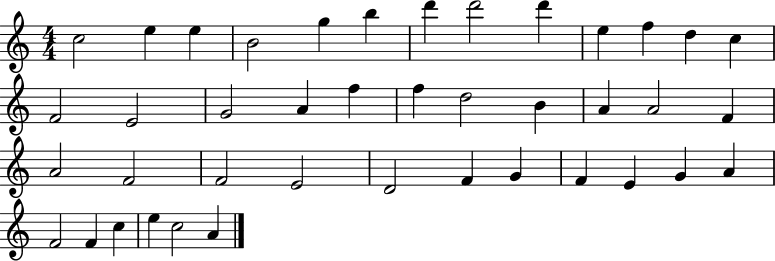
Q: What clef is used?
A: treble